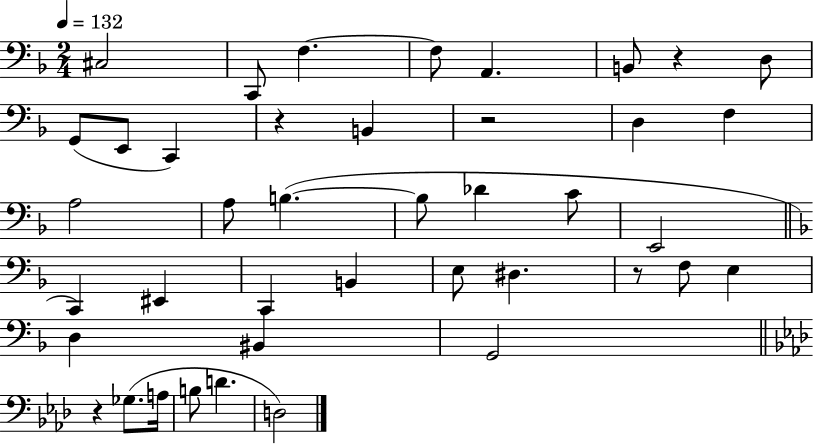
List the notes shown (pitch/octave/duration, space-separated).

C#3/h C2/e F3/q. F3/e A2/q. B2/e R/q D3/e G2/e E2/e C2/q R/q B2/q R/h D3/q F3/q A3/h A3/e B3/q. B3/e Db4/q C4/e E2/h C2/q E#2/q C2/q B2/q E3/e D#3/q. R/e F3/e E3/q D3/q B#2/q G2/h R/q Gb3/e. A3/s B3/e D4/q. D3/h